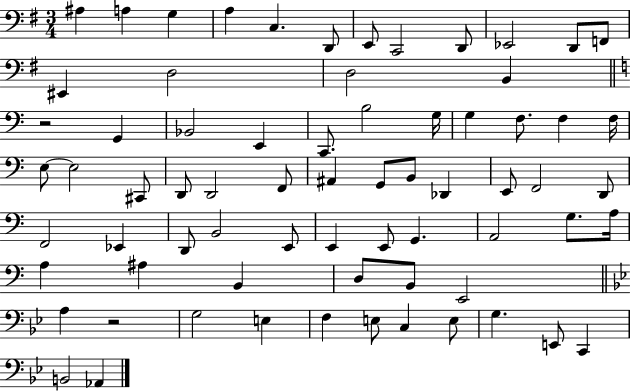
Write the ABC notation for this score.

X:1
T:
M:3/4
L:1/8
K:G clef=bass
^A,2 =A,2 G,2 | A,2 C,3 D,, | E,, C,,4 D,, | _E,,4 D,, =F,, |
^E,,2 D,4 | D,4 B,,2 ||
K:C clef=bass
z4 G,,2 | _B,,4 E,,2 | C,,3/2 B,4 G,/2 | G,2 F,3/2 F,2 F,/2 |
E,- E,4 ^C,, | D,, D,,4 F,, | ^A,,2 G,, B,, _D,,2 | E,, F,,4 D,, |
F,,4 _E,,2 | D,, B,,4 E,, | E,,2 E,, G,,3 | A,,4 G,3/2 A,/2 |
A,2 ^A,2 B,,2 | D, B,, E,,4 ||
K:Bb clef=bass
A,2 z4 | G,4 =E,2 | F,2 =E, C,2 =E, | G,3 =E,, C,,2 |
=B,,4 _A,,2 |]